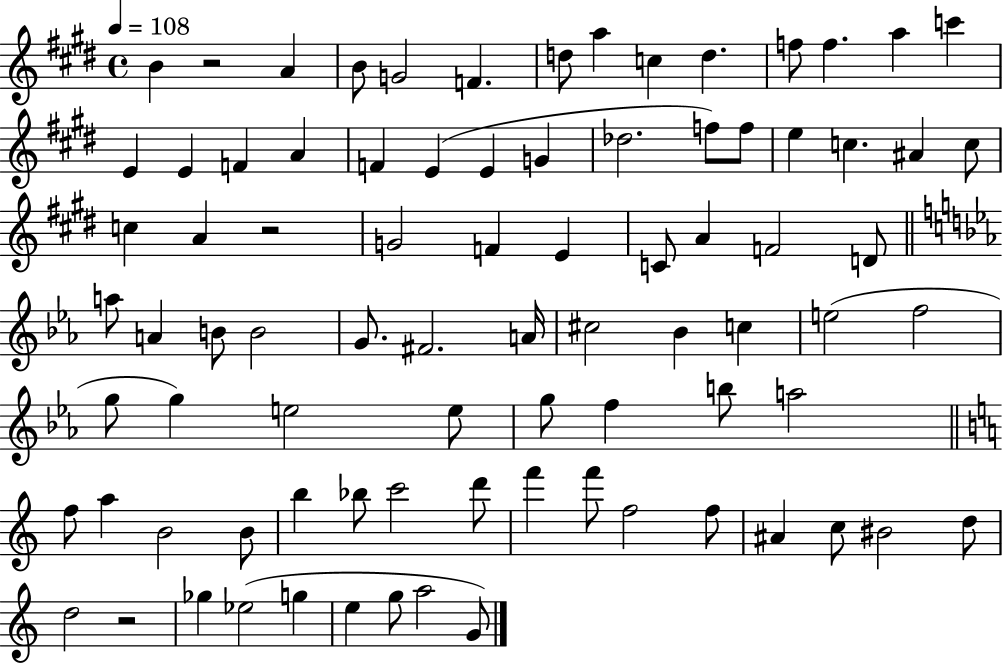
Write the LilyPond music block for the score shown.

{
  \clef treble
  \time 4/4
  \defaultTimeSignature
  \key e \major
  \tempo 4 = 108
  b'4 r2 a'4 | b'8 g'2 f'4. | d''8 a''4 c''4 d''4. | f''8 f''4. a''4 c'''4 | \break e'4 e'4 f'4 a'4 | f'4 e'4( e'4 g'4 | des''2. f''8) f''8 | e''4 c''4. ais'4 c''8 | \break c''4 a'4 r2 | g'2 f'4 e'4 | c'8 a'4 f'2 d'8 | \bar "||" \break \key ees \major a''8 a'4 b'8 b'2 | g'8. fis'2. a'16 | cis''2 bes'4 c''4 | e''2( f''2 | \break g''8 g''4) e''2 e''8 | g''8 f''4 b''8 a''2 | \bar "||" \break \key c \major f''8 a''4 b'2 b'8 | b''4 bes''8 c'''2 d'''8 | f'''4 f'''8 f''2 f''8 | ais'4 c''8 bis'2 d''8 | \break d''2 r2 | ges''4 ees''2( g''4 | e''4 g''8 a''2 g'8) | \bar "|."
}